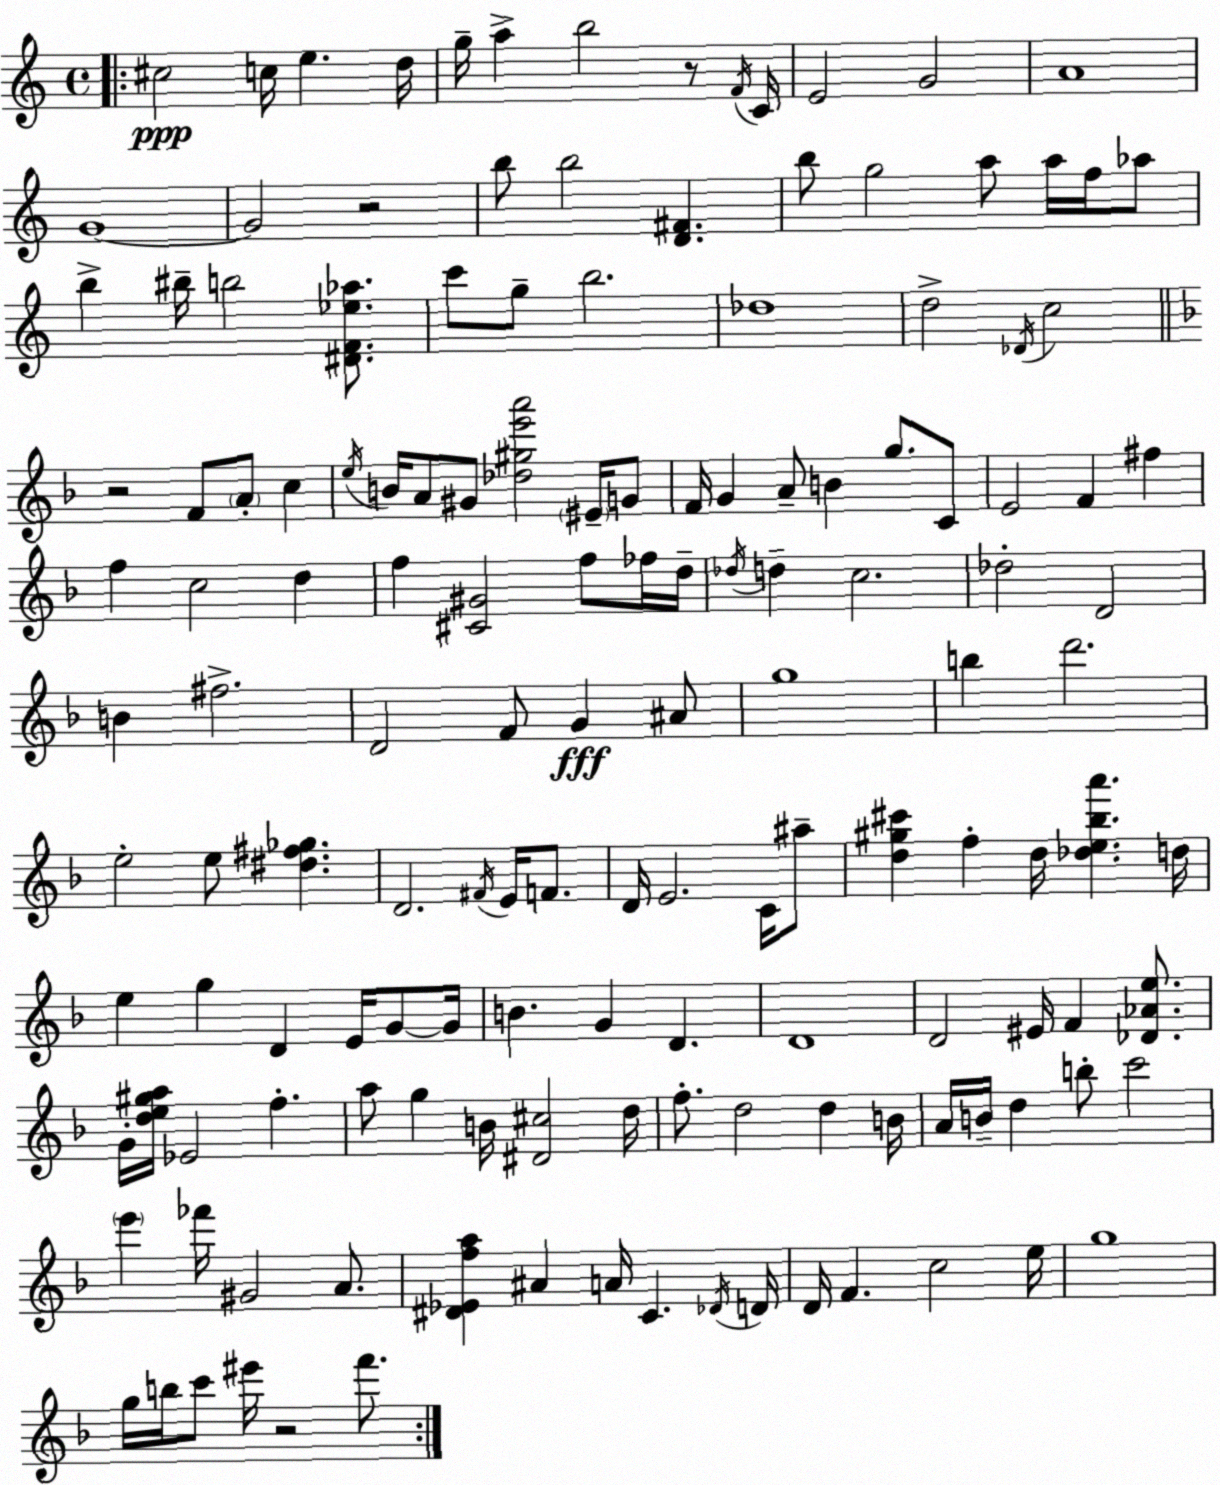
X:1
T:
M:C
L:1/8
K:Am
|: !ppp!^c4 =c/2 e3 d/2 | !tenuto!g/2 !accent!a2 b4 z {/F/2} C/2 | E4 G4 | A8 |
G8- | G4 z4 | b b4 [D^F]3 | b g4 a a/2 f/2 _a |
!accent!b2 !tenuto!^b/2 =b4 [^DF_e_a]3/2 | c' !tenuto!g b6 | _d8 | !accent!d4 {/_D/2} c4 ||
K:Dm
z4 F .A c2 | {/e/2} =B/2 A ^G [_d^ge'a']4 !tenuto!^E/2 =G | F/2 G2 !tenuto!A =B2 g3/2 C | E4 F2 ^f2 |
f2 c4 d2 | f2 [^C^G]4 f _f/2 !tenuto!d/2 | {/_d/2} !tenuto!=d2 c6 | ._d4 =D4 |
=B2 !accent!^f6 | D4 F !fff!G2 ^A | g8 | =b2 d'6 |
.e4 e [^d^f_g]3 | D6 {/^F/2} E/2 =F3/2 | D/2 E6 C/2 !tenuto!^a | [d^g^c']2 .f2 d/2 [_deba']3 =d/2 |
e2 g2 D2 E/2 G- G/2 | =B3 G2 D3 | D8 | D4 ^E/2 F2 [_D_A=e]3/2 |
.G/2 [de^ga]/2 _E4 .f3 | a g2 =B/2 [^D^c]4 =d/2 | .f3/2 d4 d2 =B/2 | A/2 !tenuto!=B/2 d2 .=b c'4 |
e'2 _f'/2 ^G4 A3/2 | [^D_Efa]2 ^A2 =A/2 C3 {/_D/2} =D/2 | D/2 F3 c4 e/2 | g8 |
g/2 =b/2 c' ^e'/2 z4 f'3/2 :|